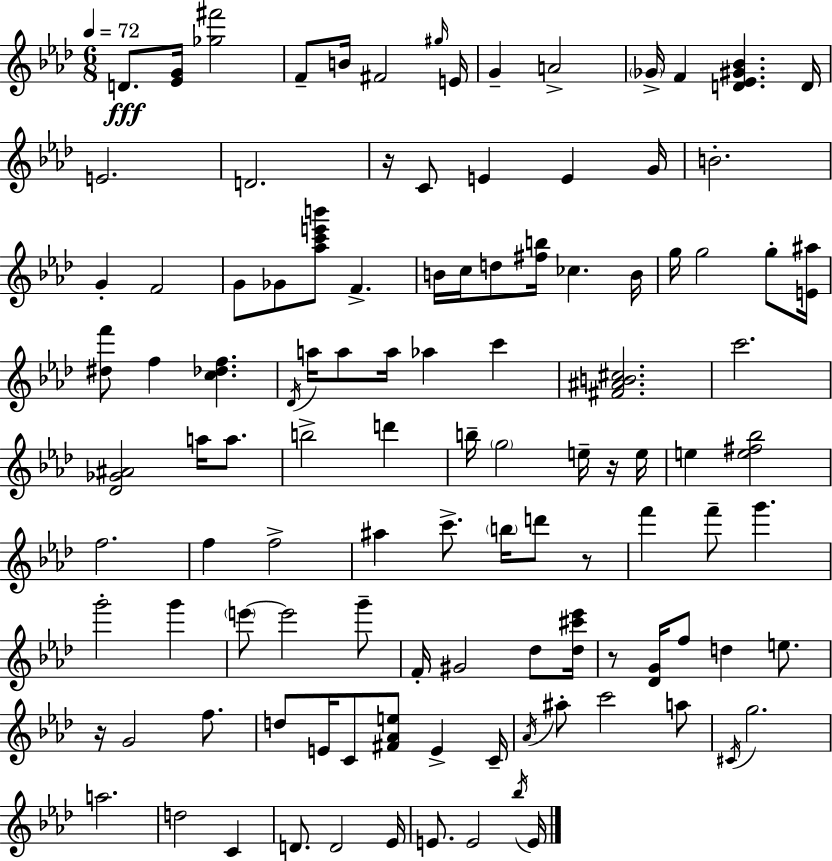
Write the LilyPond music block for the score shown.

{
  \clef treble
  \numericTimeSignature
  \time 6/8
  \key f \minor
  \tempo 4 = 72
  d'8.\fff <ees' g'>16 <ges'' fis'''>2 | f'8-- b'16 fis'2 \grace { gis''16 } e'16 | g'4-- a'2-> | \parenthesize ges'16-> f'4 <d' ees' gis' bes'>4. d'16 | \break e'2. | d'2. | r16 c'8 e'4 e'4 g'16 | b'2.-. | \break g'4-. f'2 | g'8 ges'8 <aes'' c''' e''' b'''>8 f'4.-> | b'16 c''16 d''8 <fis'' b''>16 ces''4. b'16 | g''16 g''2 g''8-. <e' ais''>16 | \break <dis'' f'''>8 f''4 <c'' des'' f''>4. | \acciaccatura { des'16 } a''16 a''8 a''16 aes''4 c'''4 | <fis' ais' b' cis''>2. | c'''2. | \break <des' ges' ais'>2 a''16 a''8. | b''2-> d'''4 | b''16-- \parenthesize g''2 e''16-- r16 e''16 | e''4 <e'' fis'' bes''>2 | \break f''2. | f''4 f''2-> | ais''4 c'''8.-> \parenthesize b''16 d'''8 r8 | f'''4 f'''8-- g'''4. | \break g'''2-. g'''4 | \parenthesize e'''8~ e'''2 g'''8-- | f'16-. gis'2 des''8 <des'' cis''' ees'''>16 | r8 <des' g'>16 f''8 d''4 e''8. | \break r16 g'2 f''8. | d''8 e'16 c'8 <fis' aes' e''>8 e'4-> c'16-- | \acciaccatura { aes'16 } ais''8-. c'''2 a''8 | \acciaccatura { cis'16 } g''2. | \break a''2. | d''2 c'4 | d'8. d'2 ees'16 | e'8. e'2 \acciaccatura { bes''16 } e'16 | \break \bar "|."
}